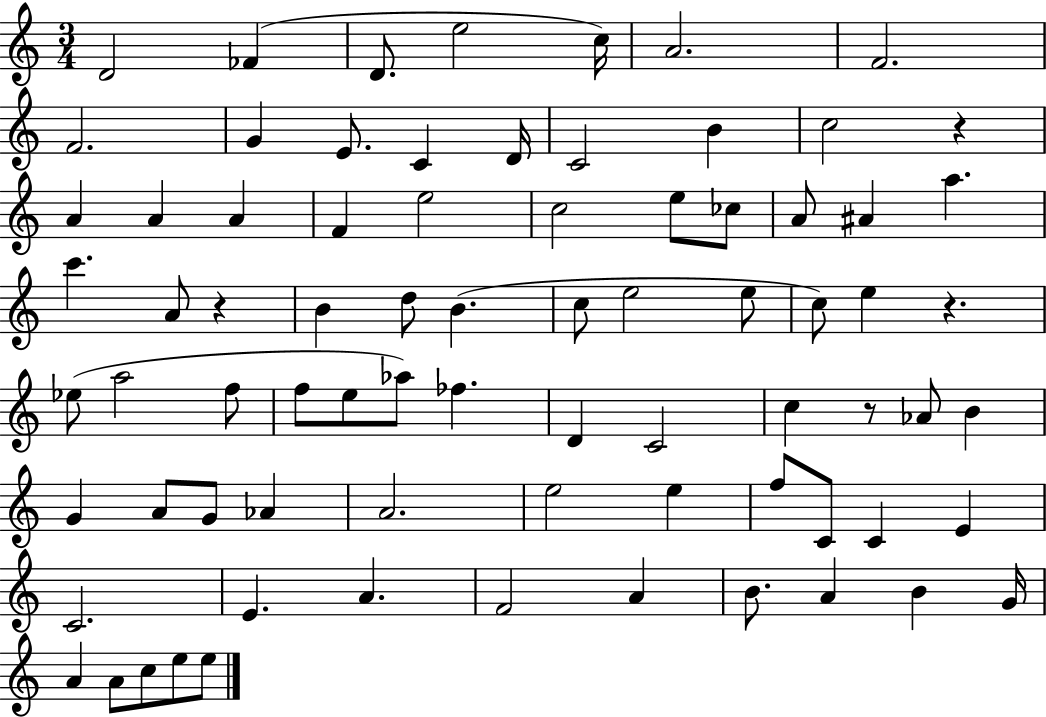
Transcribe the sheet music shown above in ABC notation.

X:1
T:
M:3/4
L:1/8
K:C
D4 (_F2 | D3/2 e4 c/2) | A6 | F6 |
F6 | G2 E3/2 C2 D/2 | C4 B2 | c4 z2 |
A2 A2 A2 | F2 e4 | c4 e _c | A ^A2 =a3 |
c'3 A z2 | B2 d (B3 | c e4 e | c) e2 z3 |
(_e a4 f | f e _a) _f3 | D2 C4 | c2 z _A B2 |
G2 A G _A2 | A6 | e4 e2 | f C C2 E2 |
C6 | E3 A3 | F4 A2 | B3/2 A2 B2 G/2 |
A2 A c e e |]